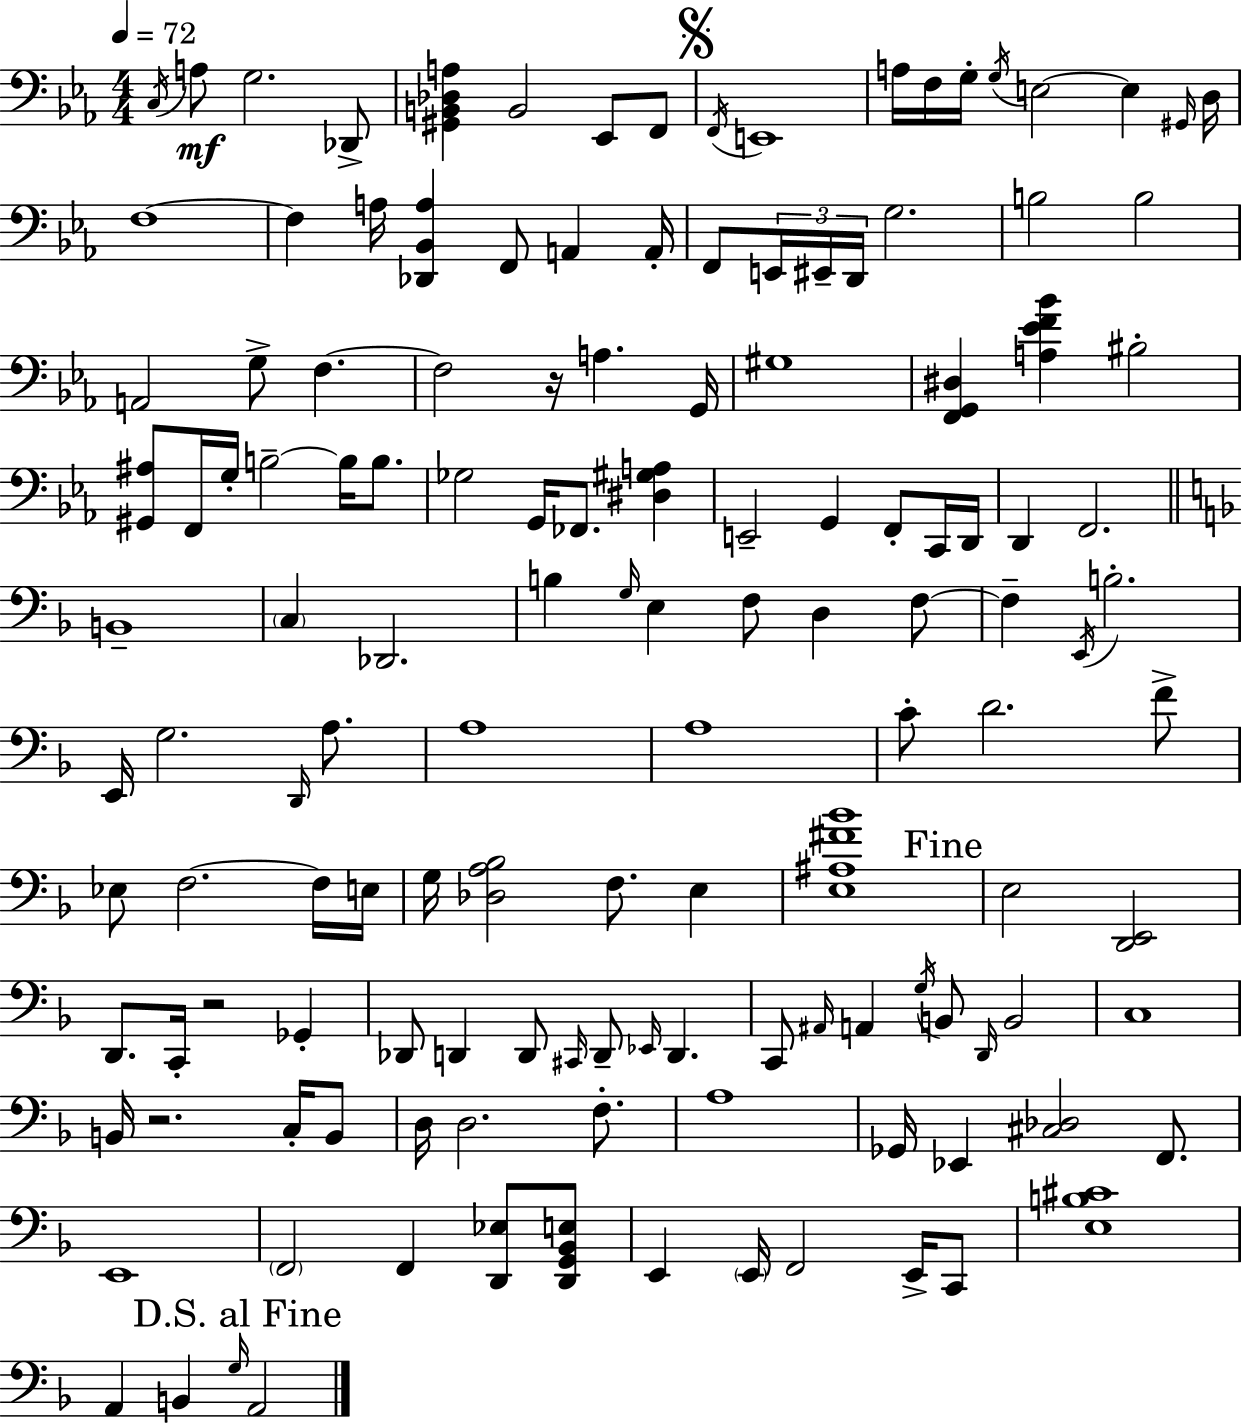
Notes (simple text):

{C3/s} A3/e G3/h. Db2/e [G#2,B2,Db3,A3]/q B2/h Eb2/e F2/e {F2/s} E2/w A3/s F3/s G3/s {G3/s} E3/h E3/q {G#2/s} D3/s F3/w F3/q A3/s [Db2,Bb2,A3]/q F2/e A2/q A2/s F2/e 3(E2/s E#2/s D2/s) G3/h. B3/h B3/h A2/h G3/e F3/q. F3/h R/s A3/q. G2/s G#3/w [F2,G2,D#3]/q [A3,Eb4,F4,Bb4]/q B#3/h [G#2,A#3]/e F2/s G3/s B3/h B3/s B3/e. Gb3/h G2/s Fb2/e. [D#3,G#3,A3]/q E2/h G2/q F2/e C2/s D2/s D2/q F2/h. B2/w C3/q Db2/h. B3/q {G3/s} E3/q F3/e D3/q F3/e F3/q {E2/s} B3/h. E2/s G3/h. {D2/s} A3/e. A3/w A3/w C4/e D4/h. F4/e Eb3/e F3/h. F3/s E3/s G3/s [Db3,A3,Bb3]/h F3/e. E3/q [E3,A#3,F#4,Bb4]/w E3/h [D2,E2]/h D2/e. C2/s R/h Gb2/q Db2/e D2/q D2/e {C#2/s} D2/e {Eb2/s} D2/q. C2/e {A#2/s} A2/q {G3/s} B2/e {D2/s} B2/h C3/w B2/s R/h. C3/s B2/e D3/s D3/h. F3/e. A3/w Gb2/s Eb2/q [C#3,Db3]/h F2/e. E2/w F2/h F2/q [D2,Eb3]/e [D2,G2,Bb2,E3]/e E2/q E2/s F2/h E2/s C2/e [E3,B3,C#4]/w A2/q B2/q {G3/s} A2/h